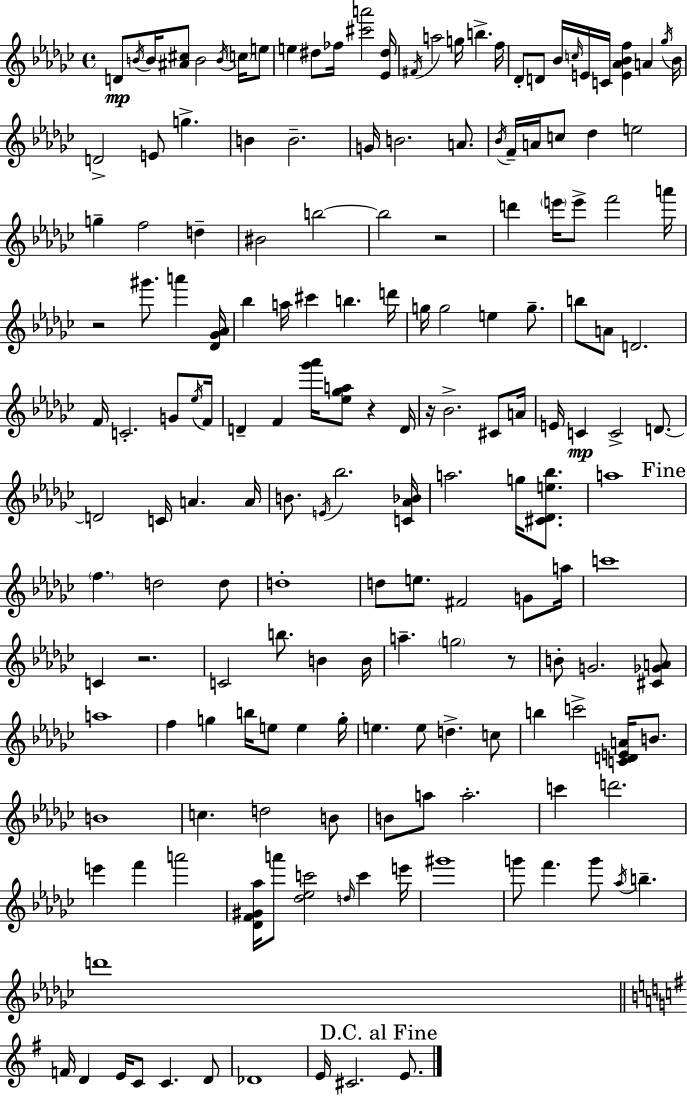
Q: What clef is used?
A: treble